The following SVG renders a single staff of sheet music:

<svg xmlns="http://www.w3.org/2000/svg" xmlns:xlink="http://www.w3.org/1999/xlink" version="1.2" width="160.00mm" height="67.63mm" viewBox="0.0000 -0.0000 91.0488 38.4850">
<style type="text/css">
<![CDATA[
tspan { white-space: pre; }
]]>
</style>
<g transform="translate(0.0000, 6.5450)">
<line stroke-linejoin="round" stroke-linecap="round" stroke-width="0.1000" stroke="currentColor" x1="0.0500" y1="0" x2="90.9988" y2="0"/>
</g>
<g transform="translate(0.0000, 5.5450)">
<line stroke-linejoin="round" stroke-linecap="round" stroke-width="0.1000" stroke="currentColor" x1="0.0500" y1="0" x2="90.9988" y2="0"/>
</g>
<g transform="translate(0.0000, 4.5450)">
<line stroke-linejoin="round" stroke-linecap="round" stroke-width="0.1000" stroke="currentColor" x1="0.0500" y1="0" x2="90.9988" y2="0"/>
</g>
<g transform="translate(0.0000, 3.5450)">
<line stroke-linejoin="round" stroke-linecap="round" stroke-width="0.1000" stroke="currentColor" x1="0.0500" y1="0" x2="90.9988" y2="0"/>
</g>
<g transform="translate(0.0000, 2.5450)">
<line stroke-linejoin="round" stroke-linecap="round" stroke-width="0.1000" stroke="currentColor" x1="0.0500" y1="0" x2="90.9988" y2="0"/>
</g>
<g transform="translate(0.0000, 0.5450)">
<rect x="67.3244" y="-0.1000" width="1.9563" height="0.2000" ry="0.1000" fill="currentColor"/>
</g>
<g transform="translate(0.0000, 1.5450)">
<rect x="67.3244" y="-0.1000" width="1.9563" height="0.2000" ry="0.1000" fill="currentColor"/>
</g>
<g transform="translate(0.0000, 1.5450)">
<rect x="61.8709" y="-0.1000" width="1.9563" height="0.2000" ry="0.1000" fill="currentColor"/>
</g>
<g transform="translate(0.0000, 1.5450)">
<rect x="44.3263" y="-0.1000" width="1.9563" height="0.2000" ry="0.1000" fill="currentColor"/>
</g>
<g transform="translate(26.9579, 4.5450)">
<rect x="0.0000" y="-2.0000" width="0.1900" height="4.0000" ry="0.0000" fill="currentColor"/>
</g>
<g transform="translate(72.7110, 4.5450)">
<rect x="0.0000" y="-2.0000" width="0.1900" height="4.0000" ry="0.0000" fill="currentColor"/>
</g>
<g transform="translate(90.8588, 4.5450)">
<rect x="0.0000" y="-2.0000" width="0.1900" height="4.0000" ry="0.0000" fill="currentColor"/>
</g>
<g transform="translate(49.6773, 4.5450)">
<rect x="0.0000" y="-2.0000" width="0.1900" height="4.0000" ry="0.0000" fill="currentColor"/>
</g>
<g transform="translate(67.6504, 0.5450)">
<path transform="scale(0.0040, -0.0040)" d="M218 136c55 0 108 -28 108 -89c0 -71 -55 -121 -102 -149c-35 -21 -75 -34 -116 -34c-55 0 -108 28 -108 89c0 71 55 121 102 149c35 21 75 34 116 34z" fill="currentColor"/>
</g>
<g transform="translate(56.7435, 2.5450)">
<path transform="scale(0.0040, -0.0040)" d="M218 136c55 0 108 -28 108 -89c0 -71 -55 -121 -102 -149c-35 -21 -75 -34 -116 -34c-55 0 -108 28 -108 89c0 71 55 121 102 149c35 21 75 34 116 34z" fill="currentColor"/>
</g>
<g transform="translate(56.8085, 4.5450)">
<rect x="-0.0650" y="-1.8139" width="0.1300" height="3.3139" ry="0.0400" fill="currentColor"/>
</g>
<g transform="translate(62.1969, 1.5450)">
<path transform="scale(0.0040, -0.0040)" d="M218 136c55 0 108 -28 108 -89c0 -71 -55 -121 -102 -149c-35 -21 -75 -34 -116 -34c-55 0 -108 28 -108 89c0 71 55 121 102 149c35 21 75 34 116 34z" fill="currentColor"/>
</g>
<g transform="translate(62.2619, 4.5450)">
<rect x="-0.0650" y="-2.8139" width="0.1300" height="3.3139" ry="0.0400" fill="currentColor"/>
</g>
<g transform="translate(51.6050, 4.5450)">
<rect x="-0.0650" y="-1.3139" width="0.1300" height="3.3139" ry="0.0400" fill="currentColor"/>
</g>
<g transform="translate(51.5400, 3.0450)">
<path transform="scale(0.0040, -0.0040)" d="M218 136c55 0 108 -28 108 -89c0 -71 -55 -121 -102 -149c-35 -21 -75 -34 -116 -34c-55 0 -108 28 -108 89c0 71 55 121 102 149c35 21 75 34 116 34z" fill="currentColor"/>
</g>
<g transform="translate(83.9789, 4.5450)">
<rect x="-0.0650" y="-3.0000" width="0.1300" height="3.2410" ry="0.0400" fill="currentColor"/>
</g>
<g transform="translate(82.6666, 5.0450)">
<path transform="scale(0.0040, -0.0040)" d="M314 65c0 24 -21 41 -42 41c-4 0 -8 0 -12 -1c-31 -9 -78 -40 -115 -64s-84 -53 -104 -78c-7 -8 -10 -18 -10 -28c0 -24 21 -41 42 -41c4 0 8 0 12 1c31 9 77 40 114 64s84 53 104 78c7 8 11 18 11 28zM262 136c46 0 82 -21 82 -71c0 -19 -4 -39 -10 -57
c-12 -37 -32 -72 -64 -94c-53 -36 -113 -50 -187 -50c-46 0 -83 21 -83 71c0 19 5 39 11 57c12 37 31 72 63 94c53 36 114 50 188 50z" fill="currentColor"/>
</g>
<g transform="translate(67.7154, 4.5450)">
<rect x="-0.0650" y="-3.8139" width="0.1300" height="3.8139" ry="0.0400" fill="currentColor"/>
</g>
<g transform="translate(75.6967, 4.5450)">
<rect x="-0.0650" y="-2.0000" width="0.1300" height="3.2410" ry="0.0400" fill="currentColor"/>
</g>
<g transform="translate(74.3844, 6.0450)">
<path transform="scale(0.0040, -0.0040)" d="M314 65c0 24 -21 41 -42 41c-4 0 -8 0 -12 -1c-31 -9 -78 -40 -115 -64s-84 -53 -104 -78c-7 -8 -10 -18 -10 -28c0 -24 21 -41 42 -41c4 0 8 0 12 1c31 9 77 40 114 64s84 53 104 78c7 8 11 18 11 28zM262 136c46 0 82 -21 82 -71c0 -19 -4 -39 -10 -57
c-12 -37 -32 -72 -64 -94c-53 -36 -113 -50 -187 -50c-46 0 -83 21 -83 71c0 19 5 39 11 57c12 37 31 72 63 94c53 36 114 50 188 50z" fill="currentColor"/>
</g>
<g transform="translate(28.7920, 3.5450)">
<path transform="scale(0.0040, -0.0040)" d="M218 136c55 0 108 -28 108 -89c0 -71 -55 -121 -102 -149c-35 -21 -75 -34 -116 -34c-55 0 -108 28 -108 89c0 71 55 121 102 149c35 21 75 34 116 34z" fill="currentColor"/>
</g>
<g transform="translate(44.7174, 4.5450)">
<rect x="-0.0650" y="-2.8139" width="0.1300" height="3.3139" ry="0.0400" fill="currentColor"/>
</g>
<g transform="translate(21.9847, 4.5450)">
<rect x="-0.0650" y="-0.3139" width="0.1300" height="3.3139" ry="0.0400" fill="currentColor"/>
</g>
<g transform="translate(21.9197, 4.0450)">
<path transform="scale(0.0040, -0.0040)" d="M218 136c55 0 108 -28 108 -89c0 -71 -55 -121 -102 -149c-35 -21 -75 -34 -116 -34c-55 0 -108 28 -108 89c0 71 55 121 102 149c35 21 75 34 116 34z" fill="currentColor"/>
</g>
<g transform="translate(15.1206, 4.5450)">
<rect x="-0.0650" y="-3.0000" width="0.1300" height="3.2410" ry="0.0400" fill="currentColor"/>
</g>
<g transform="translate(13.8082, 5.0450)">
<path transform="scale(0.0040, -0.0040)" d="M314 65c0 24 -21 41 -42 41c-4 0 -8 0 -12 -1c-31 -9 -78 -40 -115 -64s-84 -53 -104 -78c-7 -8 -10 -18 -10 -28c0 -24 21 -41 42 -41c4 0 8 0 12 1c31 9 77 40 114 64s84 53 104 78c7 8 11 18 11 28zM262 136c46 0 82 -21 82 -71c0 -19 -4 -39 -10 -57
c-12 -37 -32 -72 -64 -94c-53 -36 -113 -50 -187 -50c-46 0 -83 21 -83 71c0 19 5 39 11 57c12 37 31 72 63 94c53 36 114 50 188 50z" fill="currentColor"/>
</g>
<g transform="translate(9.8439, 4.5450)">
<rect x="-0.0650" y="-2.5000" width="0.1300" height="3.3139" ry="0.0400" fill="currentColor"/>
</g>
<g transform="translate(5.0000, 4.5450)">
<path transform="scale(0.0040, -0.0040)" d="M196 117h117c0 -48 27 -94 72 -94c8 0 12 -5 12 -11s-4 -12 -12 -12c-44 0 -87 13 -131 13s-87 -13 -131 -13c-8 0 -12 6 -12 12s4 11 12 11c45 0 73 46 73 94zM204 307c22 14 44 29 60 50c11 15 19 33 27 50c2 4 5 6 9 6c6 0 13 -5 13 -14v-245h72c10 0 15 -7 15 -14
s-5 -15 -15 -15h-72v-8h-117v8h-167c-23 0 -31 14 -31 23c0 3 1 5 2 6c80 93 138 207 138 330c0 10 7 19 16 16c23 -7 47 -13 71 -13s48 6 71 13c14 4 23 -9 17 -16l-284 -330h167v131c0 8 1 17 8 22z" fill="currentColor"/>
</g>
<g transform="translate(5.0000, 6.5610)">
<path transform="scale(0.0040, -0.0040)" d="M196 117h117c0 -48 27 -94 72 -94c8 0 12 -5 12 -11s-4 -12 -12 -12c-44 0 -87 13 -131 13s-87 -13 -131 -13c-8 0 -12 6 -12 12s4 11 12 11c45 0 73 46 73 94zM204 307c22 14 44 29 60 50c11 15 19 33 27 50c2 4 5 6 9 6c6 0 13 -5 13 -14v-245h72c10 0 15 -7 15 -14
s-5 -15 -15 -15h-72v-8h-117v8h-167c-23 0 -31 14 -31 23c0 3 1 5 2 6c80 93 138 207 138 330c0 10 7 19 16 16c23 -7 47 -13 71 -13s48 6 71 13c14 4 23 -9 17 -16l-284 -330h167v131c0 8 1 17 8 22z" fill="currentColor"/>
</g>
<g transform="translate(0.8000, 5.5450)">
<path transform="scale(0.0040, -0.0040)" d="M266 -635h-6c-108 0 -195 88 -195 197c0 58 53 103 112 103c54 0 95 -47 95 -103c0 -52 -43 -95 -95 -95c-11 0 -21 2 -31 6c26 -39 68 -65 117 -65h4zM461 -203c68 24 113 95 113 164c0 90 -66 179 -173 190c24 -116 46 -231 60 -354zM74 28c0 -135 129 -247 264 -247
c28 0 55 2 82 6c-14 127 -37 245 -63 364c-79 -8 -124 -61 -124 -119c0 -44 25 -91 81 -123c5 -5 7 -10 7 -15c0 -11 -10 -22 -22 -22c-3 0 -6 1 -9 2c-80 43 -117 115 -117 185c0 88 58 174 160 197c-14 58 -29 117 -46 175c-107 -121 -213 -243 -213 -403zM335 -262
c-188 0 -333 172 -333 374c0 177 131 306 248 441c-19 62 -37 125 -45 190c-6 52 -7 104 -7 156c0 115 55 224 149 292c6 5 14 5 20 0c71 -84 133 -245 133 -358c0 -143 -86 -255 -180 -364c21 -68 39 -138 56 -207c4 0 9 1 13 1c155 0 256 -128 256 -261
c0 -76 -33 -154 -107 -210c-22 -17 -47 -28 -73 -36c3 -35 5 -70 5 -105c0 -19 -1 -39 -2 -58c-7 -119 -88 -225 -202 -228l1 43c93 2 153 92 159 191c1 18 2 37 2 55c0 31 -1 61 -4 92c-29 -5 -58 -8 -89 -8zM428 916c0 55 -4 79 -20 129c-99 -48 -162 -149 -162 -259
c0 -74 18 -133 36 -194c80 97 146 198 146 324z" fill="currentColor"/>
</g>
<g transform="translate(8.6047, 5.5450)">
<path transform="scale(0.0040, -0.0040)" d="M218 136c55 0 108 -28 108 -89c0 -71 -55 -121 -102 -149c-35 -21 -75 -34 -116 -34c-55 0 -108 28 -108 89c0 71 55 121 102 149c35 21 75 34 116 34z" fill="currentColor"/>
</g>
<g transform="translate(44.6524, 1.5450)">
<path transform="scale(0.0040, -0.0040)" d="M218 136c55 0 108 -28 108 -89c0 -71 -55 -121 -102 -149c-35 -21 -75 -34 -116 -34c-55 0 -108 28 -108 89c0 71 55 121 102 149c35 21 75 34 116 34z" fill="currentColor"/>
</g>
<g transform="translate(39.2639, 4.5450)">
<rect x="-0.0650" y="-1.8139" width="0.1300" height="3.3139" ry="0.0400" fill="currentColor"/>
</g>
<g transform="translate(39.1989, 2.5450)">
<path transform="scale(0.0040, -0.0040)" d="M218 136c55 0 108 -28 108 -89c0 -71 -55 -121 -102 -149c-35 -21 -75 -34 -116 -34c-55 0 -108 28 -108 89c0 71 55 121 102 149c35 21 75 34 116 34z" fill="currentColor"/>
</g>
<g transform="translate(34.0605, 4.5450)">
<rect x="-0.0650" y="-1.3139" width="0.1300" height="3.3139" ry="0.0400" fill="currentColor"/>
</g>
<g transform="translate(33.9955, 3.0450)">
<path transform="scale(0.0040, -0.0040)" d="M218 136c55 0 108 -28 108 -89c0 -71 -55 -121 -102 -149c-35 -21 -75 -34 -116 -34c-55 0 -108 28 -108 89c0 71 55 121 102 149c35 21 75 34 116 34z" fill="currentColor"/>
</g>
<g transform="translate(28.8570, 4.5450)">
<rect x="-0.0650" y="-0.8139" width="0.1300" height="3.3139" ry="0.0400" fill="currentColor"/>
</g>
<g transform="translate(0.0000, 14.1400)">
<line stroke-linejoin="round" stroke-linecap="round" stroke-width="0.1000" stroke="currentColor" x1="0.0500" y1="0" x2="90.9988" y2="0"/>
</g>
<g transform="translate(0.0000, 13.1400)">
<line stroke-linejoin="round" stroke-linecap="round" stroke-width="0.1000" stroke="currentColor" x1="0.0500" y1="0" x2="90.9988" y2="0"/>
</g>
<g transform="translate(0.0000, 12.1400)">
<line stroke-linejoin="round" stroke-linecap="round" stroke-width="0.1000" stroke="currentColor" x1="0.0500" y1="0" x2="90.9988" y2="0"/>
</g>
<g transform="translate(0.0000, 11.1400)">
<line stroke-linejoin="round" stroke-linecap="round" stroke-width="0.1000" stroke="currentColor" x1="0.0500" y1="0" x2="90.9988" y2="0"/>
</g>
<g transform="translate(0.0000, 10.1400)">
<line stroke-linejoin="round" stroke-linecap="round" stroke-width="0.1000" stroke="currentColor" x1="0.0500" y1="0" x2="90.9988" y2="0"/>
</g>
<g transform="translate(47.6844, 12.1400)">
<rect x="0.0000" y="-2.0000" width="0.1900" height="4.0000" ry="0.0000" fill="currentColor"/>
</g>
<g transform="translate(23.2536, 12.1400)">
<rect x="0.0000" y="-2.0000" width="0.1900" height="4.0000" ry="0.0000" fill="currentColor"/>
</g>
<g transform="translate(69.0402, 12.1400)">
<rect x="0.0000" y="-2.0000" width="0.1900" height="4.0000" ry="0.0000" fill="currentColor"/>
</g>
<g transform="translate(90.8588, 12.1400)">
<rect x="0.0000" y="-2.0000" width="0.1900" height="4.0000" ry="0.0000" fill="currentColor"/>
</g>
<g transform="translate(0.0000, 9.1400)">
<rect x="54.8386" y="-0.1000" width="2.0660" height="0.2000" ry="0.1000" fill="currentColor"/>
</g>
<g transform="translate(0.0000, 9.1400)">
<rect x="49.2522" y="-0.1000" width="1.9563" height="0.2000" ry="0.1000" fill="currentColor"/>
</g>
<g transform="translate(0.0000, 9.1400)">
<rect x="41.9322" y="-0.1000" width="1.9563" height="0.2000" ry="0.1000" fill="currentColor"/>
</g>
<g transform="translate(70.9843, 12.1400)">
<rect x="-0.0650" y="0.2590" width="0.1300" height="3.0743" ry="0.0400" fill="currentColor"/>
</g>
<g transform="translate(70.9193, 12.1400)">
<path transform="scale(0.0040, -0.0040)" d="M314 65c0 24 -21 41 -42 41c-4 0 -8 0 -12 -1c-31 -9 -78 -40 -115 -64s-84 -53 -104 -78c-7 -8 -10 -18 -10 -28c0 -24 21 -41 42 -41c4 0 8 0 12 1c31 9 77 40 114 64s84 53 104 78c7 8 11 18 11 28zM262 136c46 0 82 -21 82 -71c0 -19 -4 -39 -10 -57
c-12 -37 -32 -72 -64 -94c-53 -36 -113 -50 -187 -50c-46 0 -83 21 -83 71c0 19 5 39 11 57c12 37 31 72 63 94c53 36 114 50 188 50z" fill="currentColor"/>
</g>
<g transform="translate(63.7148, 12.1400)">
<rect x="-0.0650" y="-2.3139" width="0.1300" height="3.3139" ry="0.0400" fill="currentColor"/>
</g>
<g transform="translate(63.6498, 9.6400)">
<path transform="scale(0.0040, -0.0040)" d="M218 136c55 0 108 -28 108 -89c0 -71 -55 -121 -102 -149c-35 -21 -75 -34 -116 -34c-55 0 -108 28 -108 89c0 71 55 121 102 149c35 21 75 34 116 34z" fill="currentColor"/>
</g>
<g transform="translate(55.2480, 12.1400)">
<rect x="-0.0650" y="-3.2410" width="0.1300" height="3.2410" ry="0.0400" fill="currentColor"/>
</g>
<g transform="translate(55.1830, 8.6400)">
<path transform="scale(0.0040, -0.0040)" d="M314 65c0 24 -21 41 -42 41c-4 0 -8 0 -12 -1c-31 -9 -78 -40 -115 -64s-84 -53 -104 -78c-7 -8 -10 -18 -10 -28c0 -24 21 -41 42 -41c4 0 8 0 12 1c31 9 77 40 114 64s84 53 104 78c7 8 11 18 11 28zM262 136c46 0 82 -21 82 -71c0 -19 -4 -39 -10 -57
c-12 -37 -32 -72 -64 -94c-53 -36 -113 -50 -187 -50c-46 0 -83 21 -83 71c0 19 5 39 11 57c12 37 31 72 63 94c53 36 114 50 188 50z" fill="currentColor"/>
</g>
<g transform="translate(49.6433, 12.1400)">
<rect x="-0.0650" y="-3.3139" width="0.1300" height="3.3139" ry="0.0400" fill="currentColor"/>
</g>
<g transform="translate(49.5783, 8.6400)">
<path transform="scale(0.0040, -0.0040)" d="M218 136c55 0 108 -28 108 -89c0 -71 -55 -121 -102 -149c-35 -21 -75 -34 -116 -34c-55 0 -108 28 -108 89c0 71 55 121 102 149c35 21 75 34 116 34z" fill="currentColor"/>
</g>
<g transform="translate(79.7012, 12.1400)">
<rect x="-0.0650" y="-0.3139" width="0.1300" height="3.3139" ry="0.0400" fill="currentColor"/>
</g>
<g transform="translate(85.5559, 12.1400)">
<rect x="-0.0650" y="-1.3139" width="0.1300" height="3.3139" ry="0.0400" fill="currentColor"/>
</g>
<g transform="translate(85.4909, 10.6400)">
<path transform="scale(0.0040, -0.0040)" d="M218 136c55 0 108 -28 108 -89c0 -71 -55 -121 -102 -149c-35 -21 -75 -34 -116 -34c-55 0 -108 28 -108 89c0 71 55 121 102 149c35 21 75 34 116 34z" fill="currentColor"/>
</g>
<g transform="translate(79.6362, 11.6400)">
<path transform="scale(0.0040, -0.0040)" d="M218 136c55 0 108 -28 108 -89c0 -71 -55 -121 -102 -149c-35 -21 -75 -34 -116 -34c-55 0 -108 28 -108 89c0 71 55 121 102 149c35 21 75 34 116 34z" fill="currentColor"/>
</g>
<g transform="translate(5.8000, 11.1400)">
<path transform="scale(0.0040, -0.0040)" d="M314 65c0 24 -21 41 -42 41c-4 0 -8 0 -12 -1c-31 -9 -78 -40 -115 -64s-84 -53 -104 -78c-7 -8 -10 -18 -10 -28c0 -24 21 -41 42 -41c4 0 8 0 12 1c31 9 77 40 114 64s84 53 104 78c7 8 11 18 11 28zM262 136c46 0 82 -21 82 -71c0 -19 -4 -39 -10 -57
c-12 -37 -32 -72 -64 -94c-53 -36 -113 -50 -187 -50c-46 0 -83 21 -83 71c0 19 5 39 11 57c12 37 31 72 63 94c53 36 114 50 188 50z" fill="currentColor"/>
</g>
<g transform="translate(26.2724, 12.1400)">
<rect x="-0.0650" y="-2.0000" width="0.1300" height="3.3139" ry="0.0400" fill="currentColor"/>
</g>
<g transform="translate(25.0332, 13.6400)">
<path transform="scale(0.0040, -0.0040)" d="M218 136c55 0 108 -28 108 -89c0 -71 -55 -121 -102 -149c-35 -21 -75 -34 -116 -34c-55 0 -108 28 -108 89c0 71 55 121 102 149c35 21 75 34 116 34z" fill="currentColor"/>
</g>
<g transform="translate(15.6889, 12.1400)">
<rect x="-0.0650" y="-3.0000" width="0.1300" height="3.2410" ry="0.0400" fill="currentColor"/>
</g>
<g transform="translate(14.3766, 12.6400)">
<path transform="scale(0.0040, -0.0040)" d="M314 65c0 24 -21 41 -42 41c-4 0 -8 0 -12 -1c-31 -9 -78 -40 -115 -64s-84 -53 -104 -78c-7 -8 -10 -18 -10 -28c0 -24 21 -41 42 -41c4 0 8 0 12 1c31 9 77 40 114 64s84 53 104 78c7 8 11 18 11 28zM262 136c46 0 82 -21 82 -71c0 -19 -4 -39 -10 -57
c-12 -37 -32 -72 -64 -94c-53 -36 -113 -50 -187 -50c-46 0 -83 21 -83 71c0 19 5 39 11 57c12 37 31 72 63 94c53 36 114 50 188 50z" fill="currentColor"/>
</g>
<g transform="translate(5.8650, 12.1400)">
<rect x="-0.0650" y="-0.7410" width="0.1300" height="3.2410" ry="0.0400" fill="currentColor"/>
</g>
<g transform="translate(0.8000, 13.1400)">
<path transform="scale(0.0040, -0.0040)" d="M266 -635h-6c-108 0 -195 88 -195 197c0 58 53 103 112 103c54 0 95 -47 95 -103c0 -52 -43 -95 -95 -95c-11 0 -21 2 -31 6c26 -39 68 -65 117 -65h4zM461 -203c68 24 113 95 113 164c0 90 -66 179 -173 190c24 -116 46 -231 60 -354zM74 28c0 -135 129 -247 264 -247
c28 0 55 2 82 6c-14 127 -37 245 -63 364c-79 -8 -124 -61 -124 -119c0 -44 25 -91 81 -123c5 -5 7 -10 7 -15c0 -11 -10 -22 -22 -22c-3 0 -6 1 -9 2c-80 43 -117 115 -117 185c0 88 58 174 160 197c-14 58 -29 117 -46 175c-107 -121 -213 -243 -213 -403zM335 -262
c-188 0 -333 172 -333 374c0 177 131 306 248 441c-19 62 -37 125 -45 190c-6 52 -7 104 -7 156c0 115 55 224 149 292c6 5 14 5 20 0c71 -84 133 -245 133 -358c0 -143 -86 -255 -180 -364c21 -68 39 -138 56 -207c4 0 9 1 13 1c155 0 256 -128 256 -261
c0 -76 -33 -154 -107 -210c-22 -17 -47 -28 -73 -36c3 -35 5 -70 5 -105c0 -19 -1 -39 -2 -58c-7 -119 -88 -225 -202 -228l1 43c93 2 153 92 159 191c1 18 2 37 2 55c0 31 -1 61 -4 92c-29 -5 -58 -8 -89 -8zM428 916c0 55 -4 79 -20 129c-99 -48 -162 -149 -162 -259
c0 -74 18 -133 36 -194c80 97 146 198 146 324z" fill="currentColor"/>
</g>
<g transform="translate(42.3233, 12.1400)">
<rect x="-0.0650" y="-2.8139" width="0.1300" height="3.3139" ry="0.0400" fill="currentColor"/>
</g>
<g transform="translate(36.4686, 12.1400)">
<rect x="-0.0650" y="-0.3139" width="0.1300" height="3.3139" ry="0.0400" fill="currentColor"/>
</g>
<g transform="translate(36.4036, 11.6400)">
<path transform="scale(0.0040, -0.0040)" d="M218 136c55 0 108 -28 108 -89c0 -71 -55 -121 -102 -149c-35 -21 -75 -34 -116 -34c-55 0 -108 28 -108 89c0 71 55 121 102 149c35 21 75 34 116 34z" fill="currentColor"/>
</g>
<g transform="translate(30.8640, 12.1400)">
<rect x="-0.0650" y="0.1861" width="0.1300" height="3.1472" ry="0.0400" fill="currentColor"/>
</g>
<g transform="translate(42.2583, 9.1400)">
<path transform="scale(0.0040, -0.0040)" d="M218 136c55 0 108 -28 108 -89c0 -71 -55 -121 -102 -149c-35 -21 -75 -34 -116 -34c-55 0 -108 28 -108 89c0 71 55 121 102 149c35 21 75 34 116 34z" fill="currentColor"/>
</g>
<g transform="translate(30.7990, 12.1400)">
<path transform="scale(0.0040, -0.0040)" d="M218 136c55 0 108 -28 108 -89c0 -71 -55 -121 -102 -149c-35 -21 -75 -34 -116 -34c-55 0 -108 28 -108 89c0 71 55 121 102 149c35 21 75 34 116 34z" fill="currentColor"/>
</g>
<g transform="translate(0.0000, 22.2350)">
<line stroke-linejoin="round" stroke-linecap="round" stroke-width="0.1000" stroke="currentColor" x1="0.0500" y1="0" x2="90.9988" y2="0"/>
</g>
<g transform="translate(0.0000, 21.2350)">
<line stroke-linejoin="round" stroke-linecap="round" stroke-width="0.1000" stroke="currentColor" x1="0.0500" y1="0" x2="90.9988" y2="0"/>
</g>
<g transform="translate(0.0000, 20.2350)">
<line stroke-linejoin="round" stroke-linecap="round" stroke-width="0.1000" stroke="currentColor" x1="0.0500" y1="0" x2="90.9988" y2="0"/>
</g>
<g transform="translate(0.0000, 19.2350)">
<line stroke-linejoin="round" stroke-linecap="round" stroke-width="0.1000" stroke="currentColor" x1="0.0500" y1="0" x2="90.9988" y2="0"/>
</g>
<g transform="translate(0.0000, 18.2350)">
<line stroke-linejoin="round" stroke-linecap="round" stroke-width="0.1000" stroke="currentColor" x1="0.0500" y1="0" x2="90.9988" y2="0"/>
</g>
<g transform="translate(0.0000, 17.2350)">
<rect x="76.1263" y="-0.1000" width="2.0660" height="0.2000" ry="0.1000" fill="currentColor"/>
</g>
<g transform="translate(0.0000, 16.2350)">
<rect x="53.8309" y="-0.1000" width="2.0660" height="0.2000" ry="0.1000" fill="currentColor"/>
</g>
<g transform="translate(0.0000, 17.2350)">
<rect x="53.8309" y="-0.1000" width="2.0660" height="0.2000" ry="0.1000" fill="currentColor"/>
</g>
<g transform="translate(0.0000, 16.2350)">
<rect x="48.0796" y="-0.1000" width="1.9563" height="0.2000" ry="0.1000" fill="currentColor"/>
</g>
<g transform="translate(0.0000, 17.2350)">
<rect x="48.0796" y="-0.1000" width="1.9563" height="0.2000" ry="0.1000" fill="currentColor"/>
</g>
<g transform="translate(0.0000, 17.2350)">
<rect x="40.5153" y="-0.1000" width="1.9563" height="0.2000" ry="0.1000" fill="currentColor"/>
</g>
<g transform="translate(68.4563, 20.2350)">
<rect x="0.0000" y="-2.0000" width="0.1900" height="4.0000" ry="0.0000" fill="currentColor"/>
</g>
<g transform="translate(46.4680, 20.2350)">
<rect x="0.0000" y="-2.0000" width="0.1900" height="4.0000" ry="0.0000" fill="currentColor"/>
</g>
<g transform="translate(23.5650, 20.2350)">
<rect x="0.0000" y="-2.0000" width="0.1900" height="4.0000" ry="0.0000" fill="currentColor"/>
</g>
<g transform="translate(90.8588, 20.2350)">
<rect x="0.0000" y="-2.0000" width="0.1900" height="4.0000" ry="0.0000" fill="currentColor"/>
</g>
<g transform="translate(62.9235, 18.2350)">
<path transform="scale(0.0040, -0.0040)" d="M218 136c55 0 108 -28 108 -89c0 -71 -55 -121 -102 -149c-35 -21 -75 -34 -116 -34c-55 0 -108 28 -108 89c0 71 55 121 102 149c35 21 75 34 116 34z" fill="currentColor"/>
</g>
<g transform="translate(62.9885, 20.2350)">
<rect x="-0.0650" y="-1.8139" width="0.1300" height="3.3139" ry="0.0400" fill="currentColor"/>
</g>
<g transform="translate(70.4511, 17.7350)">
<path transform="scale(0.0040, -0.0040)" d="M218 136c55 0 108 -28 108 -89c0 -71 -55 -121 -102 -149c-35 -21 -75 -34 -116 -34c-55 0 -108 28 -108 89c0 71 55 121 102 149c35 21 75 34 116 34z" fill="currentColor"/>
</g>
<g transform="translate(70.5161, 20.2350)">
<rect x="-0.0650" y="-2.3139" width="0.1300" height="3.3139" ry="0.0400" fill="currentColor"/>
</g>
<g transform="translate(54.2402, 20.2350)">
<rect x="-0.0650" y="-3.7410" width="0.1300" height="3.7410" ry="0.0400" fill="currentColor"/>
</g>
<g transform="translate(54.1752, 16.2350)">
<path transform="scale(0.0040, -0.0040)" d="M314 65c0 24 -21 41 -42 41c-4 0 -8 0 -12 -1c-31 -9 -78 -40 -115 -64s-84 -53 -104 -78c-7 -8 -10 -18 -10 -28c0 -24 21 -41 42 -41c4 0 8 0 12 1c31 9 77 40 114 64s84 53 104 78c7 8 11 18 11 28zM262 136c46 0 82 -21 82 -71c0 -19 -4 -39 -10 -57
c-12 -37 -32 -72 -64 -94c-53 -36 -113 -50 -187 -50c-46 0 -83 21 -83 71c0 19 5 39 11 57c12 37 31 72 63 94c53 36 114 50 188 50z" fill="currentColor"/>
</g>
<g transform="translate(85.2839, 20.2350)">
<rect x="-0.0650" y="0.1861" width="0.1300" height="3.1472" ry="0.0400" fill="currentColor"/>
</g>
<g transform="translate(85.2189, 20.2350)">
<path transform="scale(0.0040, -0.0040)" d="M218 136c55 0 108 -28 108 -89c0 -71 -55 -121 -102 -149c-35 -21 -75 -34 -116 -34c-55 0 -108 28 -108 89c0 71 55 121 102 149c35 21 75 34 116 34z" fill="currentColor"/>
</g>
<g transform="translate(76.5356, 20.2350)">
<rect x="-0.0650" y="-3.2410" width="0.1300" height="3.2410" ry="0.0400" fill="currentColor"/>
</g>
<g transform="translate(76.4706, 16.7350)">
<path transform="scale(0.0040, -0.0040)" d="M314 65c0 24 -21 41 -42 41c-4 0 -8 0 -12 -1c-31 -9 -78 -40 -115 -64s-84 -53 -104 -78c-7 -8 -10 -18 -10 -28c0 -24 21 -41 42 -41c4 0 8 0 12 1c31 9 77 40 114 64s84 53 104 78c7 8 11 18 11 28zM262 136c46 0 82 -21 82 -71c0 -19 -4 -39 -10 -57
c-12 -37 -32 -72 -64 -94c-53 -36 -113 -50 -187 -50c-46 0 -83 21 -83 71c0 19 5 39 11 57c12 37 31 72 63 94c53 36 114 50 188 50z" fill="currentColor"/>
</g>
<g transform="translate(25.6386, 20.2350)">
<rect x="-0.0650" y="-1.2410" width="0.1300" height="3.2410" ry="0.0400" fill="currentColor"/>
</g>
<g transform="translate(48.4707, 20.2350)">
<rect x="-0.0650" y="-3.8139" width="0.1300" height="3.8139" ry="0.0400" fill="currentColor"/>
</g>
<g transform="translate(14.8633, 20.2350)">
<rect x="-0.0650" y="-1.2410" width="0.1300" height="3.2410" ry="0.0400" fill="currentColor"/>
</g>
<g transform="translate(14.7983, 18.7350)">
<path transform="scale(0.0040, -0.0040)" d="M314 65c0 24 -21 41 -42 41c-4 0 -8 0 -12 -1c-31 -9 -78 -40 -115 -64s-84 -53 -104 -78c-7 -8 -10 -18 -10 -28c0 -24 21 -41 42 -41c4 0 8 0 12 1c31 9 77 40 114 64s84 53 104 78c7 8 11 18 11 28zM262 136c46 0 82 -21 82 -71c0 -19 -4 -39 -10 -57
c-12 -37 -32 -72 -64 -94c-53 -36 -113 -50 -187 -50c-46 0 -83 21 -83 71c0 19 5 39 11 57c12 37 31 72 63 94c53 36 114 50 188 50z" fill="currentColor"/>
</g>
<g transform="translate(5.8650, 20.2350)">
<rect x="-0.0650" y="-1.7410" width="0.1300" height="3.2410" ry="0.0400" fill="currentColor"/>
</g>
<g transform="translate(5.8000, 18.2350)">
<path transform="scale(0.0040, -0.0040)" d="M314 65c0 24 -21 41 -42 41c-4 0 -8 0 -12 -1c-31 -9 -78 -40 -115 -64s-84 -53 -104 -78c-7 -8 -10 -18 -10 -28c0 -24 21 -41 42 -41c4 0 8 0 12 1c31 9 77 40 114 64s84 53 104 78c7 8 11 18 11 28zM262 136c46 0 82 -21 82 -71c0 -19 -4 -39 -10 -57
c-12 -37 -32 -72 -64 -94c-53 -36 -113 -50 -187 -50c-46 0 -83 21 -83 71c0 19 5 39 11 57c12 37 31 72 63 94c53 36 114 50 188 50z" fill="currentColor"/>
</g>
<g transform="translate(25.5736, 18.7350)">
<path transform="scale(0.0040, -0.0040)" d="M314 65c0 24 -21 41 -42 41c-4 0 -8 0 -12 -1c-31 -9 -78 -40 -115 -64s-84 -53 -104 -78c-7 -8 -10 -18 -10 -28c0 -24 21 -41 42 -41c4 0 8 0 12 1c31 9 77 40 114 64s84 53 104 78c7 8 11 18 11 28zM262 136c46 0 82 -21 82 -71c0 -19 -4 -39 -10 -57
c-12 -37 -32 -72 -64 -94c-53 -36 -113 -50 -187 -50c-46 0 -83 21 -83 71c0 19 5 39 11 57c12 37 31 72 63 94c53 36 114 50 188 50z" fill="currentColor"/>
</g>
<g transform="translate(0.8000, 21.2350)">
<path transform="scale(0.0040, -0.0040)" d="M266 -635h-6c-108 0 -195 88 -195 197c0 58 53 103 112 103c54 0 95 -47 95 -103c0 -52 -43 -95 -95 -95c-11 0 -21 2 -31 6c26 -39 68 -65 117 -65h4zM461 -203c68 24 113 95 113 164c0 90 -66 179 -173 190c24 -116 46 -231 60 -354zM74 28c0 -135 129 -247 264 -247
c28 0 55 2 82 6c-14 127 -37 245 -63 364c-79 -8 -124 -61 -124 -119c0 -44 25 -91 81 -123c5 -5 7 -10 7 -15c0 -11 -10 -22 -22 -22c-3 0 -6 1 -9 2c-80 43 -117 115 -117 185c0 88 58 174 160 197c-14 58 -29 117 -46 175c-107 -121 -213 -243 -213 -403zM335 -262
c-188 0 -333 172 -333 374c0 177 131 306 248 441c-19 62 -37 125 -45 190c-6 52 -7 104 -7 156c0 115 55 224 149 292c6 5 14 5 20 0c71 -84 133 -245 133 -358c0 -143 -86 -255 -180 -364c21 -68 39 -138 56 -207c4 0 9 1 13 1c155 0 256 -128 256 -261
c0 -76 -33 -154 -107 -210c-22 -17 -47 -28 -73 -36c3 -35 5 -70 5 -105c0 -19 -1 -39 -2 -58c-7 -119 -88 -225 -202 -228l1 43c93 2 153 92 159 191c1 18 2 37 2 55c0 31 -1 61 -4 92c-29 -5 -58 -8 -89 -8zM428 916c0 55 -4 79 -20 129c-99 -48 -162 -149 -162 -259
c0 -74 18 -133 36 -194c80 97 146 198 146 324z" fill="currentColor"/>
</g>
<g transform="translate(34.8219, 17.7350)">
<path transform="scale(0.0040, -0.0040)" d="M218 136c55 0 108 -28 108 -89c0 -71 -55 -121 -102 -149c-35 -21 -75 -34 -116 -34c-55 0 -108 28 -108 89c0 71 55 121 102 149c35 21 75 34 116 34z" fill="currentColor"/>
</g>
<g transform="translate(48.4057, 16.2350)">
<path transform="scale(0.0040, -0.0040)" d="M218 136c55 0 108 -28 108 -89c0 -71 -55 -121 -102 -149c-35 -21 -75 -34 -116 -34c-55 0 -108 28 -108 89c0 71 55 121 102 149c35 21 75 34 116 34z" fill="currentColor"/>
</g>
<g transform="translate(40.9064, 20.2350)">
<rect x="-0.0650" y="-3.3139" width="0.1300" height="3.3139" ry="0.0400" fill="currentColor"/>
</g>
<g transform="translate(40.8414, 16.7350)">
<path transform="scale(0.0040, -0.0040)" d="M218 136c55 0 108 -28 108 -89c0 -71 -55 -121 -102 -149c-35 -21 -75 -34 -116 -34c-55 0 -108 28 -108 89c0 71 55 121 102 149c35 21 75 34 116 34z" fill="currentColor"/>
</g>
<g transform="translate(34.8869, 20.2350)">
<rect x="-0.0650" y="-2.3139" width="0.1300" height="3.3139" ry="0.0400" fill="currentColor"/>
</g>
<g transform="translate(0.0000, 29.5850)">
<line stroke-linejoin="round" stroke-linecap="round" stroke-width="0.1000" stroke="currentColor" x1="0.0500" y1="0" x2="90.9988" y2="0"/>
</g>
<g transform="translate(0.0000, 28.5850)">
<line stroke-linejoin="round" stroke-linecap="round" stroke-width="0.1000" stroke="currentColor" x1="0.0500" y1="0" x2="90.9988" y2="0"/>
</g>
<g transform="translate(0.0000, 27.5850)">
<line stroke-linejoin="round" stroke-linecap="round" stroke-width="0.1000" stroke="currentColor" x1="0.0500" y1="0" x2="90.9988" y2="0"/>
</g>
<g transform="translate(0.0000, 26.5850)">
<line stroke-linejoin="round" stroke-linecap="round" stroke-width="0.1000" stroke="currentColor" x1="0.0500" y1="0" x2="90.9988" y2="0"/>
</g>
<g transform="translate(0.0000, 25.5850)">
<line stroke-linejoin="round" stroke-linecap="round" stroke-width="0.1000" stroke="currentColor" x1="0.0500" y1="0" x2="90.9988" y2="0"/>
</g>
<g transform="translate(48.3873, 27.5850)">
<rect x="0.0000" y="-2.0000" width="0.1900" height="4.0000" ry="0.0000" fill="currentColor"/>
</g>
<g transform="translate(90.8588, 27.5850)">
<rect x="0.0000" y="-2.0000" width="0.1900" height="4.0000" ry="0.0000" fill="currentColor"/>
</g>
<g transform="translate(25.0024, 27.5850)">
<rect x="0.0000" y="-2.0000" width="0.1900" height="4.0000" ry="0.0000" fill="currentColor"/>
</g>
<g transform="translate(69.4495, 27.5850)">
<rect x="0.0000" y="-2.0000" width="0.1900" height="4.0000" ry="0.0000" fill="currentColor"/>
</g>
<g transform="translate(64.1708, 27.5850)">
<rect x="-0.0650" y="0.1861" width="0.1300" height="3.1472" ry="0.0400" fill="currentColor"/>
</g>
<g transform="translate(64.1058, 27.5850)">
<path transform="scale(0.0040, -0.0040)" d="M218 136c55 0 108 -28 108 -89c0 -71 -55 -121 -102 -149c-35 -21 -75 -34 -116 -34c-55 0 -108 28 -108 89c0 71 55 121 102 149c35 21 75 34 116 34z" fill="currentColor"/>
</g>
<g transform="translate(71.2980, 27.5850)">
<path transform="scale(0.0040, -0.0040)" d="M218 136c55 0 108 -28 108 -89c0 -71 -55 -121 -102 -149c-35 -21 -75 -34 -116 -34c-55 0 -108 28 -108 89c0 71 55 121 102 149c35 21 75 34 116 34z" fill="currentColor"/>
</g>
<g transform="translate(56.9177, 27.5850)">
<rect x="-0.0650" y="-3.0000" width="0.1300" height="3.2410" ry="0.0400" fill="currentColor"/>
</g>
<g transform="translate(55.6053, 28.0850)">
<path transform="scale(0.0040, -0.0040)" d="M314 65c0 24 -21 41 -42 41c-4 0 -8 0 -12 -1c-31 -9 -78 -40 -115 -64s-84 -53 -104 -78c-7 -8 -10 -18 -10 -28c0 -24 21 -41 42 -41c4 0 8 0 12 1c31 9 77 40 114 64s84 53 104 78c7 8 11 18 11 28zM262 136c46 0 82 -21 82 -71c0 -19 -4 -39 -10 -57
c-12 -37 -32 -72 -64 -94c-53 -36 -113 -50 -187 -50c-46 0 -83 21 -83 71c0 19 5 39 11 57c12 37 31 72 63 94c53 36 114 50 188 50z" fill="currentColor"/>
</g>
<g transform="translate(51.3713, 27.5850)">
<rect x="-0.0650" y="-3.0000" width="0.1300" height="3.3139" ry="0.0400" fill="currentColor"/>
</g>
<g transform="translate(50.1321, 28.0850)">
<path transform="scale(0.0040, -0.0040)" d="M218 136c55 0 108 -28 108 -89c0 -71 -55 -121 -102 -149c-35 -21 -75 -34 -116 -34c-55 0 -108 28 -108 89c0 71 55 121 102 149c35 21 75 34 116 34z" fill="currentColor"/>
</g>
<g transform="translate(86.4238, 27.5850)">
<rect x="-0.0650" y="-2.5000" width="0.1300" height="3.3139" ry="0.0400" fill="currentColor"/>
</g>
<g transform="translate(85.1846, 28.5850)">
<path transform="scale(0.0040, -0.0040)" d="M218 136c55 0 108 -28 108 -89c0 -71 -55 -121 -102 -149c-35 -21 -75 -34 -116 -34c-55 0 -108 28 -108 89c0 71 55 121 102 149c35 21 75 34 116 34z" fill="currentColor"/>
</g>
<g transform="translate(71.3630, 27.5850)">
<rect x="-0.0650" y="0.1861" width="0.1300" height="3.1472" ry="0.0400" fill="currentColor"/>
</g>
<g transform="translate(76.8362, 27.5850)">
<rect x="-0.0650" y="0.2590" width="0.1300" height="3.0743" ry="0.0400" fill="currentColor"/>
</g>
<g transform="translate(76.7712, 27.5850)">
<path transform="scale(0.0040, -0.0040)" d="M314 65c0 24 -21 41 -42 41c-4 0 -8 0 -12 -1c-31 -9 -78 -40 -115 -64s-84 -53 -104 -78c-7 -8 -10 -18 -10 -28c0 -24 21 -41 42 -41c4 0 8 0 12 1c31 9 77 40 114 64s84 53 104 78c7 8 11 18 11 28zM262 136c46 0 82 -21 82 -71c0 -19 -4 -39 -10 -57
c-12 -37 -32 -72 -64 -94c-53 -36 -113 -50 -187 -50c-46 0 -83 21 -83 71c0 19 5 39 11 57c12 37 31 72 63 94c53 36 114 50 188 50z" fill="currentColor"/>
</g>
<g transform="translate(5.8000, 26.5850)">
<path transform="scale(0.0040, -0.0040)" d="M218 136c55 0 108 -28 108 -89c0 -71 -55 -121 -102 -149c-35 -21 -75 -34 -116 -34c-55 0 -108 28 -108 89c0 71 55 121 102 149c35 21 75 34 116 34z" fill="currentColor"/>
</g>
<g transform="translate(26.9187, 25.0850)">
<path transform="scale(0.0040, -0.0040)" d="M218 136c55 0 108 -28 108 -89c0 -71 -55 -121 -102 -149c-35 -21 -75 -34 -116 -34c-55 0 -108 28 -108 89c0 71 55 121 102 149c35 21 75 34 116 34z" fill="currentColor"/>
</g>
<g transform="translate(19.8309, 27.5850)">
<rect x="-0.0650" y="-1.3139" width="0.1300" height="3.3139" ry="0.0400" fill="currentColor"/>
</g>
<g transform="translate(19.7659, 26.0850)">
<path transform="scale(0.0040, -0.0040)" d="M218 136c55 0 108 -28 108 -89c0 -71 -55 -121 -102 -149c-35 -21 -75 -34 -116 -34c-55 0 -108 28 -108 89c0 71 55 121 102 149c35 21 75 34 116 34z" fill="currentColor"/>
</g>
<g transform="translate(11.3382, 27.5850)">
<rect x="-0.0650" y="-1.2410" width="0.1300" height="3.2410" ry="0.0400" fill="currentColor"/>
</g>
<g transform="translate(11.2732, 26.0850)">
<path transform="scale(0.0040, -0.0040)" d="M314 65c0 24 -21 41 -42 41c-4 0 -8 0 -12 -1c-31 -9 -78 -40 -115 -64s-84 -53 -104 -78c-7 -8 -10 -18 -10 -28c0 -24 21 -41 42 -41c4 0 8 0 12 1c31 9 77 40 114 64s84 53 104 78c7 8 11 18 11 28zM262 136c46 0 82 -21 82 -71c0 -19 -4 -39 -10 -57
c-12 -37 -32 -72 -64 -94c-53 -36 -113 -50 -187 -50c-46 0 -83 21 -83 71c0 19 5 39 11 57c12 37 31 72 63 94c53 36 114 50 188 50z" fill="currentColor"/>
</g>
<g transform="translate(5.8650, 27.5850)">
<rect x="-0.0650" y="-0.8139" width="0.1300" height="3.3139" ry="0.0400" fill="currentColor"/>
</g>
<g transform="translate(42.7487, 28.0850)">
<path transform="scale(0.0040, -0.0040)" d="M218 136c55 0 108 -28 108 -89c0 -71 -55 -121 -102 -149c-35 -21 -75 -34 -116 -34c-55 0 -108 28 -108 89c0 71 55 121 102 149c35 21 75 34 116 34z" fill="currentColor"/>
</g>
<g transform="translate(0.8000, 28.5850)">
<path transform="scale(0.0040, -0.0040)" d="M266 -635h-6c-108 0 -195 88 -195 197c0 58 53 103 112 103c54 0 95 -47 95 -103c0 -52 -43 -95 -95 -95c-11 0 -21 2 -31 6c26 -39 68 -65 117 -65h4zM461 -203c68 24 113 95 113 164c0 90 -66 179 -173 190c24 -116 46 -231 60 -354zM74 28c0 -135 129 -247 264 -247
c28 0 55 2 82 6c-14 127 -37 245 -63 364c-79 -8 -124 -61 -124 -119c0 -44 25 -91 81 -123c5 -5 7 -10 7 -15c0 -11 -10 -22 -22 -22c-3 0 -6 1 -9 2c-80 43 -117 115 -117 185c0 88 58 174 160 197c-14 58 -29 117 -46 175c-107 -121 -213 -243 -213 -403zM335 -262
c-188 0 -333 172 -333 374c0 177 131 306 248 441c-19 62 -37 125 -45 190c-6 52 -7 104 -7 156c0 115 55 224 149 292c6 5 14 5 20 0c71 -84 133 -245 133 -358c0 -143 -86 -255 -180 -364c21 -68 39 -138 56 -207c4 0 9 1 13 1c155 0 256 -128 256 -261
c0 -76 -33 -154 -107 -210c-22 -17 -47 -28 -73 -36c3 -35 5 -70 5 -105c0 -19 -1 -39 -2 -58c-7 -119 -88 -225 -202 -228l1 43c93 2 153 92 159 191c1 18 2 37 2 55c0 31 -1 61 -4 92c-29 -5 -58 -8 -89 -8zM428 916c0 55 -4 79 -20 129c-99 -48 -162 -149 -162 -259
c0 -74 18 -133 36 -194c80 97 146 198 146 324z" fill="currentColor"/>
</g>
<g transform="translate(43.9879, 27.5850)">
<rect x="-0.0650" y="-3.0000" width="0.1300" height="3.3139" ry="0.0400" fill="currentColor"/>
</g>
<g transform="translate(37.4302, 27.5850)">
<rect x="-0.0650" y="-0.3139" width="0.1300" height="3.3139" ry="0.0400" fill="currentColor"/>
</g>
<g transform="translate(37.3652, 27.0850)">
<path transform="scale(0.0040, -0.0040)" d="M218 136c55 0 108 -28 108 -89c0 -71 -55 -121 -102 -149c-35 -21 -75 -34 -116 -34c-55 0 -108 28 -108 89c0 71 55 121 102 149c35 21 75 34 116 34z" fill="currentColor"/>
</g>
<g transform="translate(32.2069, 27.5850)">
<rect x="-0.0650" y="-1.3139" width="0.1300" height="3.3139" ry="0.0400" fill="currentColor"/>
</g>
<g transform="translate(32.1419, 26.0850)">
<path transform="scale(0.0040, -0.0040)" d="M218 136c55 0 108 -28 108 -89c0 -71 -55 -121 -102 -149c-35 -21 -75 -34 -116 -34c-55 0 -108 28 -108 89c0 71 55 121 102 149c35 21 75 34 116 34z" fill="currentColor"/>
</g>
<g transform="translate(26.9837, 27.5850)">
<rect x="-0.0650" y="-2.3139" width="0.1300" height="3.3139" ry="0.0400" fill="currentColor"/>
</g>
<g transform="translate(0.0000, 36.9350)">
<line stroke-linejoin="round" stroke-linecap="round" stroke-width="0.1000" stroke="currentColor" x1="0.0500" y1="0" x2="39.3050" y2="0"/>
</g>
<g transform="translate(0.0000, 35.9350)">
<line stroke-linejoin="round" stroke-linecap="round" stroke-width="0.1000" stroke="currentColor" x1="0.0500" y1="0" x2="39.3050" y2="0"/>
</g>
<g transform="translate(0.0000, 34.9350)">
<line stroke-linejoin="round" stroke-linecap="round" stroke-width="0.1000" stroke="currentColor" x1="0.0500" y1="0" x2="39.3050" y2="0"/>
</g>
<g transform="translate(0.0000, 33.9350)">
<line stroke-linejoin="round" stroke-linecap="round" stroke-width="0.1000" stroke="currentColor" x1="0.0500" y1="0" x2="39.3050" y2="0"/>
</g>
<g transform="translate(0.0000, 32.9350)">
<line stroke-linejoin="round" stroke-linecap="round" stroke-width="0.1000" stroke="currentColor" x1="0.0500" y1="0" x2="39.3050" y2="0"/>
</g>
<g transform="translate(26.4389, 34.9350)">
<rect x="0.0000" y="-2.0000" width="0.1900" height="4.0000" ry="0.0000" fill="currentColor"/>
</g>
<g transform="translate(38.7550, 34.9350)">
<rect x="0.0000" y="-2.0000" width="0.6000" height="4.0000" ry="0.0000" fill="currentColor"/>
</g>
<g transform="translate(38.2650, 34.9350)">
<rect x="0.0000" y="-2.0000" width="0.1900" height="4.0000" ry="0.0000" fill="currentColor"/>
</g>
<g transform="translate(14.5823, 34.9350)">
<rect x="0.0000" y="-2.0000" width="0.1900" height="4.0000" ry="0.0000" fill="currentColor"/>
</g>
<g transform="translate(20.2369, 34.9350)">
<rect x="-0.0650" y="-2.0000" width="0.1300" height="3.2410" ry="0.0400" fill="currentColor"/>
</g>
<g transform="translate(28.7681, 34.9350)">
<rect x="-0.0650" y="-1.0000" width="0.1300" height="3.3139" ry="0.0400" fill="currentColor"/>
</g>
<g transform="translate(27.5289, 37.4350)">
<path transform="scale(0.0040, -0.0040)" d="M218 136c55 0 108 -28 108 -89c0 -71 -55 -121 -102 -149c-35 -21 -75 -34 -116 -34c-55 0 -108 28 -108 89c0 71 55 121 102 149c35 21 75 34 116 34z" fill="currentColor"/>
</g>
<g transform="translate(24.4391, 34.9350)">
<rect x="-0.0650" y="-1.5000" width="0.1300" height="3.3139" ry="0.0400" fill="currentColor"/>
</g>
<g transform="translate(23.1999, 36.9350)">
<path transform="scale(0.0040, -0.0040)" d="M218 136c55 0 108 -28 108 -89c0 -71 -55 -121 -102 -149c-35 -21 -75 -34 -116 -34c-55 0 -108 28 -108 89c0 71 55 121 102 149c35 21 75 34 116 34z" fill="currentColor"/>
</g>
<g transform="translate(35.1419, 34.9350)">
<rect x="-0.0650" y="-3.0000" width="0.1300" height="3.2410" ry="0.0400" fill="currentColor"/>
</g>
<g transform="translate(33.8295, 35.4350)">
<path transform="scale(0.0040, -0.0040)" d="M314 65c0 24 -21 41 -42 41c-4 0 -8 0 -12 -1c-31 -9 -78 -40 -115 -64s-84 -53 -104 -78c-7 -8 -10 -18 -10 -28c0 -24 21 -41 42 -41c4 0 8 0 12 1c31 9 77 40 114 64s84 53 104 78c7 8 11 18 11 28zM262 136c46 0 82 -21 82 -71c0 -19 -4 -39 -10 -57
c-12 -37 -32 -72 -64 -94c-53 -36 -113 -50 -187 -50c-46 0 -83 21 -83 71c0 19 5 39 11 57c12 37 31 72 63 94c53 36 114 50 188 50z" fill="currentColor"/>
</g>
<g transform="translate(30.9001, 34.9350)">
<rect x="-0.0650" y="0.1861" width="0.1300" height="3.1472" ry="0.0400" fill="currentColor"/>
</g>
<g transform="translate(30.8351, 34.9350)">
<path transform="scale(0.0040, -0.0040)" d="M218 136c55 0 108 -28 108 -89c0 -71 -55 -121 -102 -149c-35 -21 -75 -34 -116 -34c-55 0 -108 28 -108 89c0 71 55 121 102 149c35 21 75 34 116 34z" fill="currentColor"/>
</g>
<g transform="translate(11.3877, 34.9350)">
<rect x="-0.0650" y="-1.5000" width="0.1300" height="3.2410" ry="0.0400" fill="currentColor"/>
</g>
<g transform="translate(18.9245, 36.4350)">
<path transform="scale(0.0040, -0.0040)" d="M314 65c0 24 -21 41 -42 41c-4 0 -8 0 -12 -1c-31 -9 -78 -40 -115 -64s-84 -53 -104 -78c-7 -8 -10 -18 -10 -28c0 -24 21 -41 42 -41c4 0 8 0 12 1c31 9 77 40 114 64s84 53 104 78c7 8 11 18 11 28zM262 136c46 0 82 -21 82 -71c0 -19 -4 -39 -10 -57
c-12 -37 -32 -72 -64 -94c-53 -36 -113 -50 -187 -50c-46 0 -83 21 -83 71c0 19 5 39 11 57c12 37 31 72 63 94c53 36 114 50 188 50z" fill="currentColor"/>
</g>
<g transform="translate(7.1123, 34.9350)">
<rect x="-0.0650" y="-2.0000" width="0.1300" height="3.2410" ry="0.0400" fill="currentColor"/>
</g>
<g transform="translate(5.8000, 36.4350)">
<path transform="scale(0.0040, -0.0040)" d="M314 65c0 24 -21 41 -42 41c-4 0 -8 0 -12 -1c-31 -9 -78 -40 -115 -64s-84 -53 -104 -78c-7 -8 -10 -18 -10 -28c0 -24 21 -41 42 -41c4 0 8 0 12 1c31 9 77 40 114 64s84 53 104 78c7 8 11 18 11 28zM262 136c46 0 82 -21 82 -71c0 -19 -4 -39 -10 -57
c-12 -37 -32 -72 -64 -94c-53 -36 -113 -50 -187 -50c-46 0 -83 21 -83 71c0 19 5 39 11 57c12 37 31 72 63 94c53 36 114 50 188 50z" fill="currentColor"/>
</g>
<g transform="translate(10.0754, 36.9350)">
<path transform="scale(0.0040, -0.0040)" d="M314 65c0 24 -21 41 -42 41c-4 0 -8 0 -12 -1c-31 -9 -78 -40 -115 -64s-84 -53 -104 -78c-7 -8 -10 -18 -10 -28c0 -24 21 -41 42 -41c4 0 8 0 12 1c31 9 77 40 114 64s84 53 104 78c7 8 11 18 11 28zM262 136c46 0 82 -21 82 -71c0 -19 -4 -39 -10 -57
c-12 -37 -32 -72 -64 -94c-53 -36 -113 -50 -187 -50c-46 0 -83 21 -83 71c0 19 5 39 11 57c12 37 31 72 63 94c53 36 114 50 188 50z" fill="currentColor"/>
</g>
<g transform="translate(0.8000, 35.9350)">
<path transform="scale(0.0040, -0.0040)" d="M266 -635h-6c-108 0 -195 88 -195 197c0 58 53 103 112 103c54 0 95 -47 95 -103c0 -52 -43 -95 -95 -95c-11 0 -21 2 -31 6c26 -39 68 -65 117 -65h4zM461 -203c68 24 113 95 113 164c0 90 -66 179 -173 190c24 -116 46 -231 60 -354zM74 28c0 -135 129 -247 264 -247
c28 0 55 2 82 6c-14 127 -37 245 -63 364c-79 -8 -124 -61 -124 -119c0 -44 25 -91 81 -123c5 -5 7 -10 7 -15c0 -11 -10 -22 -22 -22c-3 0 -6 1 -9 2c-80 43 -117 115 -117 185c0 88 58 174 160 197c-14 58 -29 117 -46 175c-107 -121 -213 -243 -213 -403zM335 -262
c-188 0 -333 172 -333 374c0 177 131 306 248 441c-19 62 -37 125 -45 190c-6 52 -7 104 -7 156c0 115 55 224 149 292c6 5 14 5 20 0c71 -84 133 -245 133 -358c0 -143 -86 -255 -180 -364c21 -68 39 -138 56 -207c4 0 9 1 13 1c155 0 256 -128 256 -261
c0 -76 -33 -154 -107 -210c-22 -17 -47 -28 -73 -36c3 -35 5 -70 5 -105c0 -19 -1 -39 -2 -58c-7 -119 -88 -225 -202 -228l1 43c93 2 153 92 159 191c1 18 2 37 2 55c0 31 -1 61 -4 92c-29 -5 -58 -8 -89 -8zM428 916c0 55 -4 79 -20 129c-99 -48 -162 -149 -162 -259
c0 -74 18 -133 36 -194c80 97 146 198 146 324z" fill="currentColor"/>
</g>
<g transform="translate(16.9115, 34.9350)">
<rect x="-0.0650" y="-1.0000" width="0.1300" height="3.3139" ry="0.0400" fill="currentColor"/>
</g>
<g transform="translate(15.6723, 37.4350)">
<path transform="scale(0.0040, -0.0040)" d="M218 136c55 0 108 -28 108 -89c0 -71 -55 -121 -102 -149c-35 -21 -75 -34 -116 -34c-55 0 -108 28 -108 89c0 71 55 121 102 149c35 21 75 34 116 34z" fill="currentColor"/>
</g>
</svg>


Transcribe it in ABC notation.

X:1
T:
M:4/4
L:1/8
K:C
G2 A4 c2 | d2 e2 f2 a2 | e2 f2 a2 c'2 | F4 A4 |
d4 A4 | F2 B2 c2 a2 | b2 b4 g2 | B4 c2 e2 |
f4 e4 | e4 g2 b2 | c'2 c'4 f2 | g2 b4 B2 |
d2 e4 e2 | g2 e2 c2 A2 | A2 A4 B2 | B2 B4 G2 |
F4 E4 | D2 F4 E2 | D2 B2 A4 |]